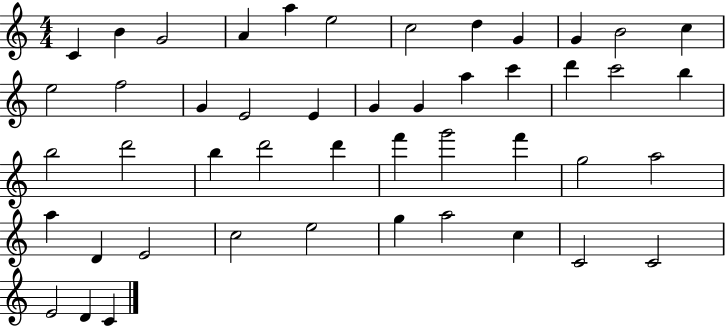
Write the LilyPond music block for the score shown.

{
  \clef treble
  \numericTimeSignature
  \time 4/4
  \key c \major
  c'4 b'4 g'2 | a'4 a''4 e''2 | c''2 d''4 g'4 | g'4 b'2 c''4 | \break e''2 f''2 | g'4 e'2 e'4 | g'4 g'4 a''4 c'''4 | d'''4 c'''2 b''4 | \break b''2 d'''2 | b''4 d'''2 d'''4 | f'''4 g'''2 f'''4 | g''2 a''2 | \break a''4 d'4 e'2 | c''2 e''2 | g''4 a''2 c''4 | c'2 c'2 | \break e'2 d'4 c'4 | \bar "|."
}